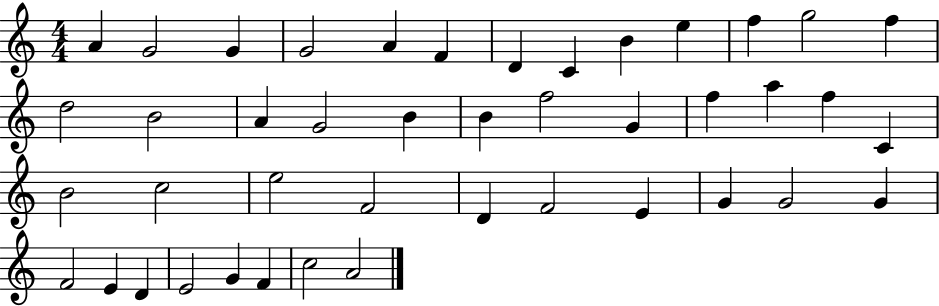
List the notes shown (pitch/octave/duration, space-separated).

A4/q G4/h G4/q G4/h A4/q F4/q D4/q C4/q B4/q E5/q F5/q G5/h F5/q D5/h B4/h A4/q G4/h B4/q B4/q F5/h G4/q F5/q A5/q F5/q C4/q B4/h C5/h E5/h F4/h D4/q F4/h E4/q G4/q G4/h G4/q F4/h E4/q D4/q E4/h G4/q F4/q C5/h A4/h